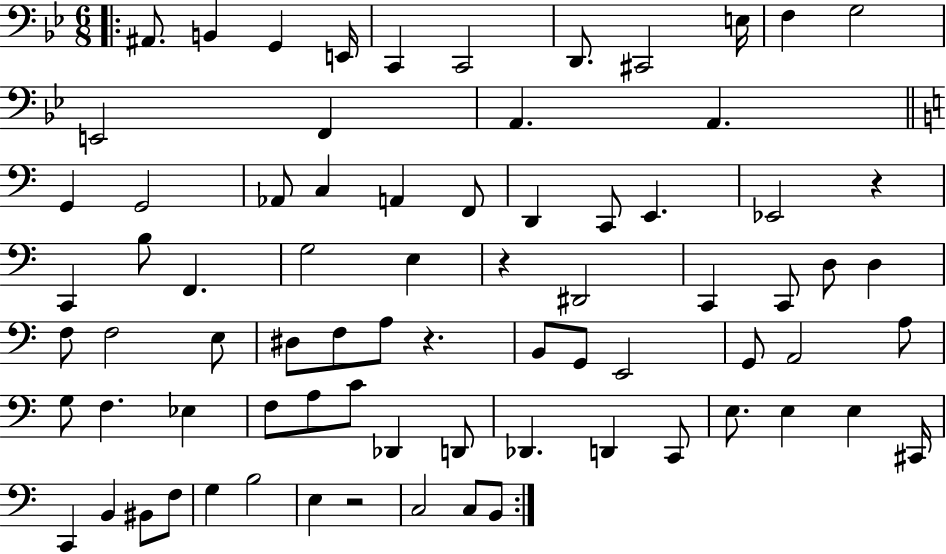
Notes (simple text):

A#2/e. B2/q G2/q E2/s C2/q C2/h D2/e. C#2/h E3/s F3/q G3/h E2/h F2/q A2/q. A2/q. G2/q G2/h Ab2/e C3/q A2/q F2/e D2/q C2/e E2/q. Eb2/h R/q C2/q B3/e F2/q. G3/h E3/q R/q D#2/h C2/q C2/e D3/e D3/q F3/e F3/h E3/e D#3/e F3/e A3/e R/q. B2/e G2/e E2/h G2/e A2/h A3/e G3/e F3/q. Eb3/q F3/e A3/e C4/e Db2/q D2/e Db2/q. D2/q C2/e E3/e. E3/q E3/q C#2/s C2/q B2/q B#2/e F3/e G3/q B3/h E3/q R/h C3/h C3/e B2/e